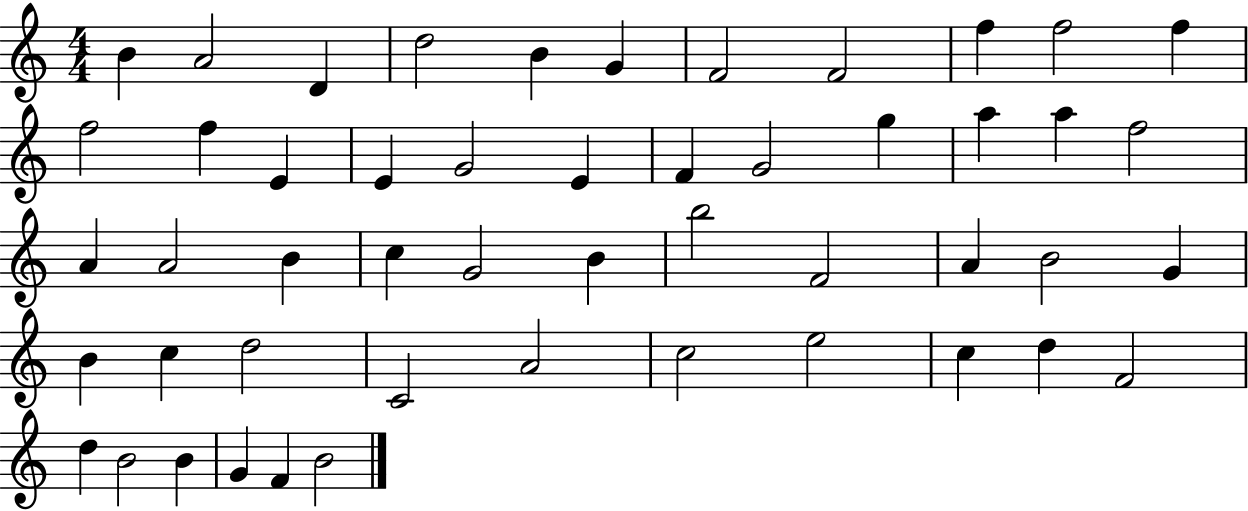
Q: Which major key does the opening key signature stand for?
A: C major